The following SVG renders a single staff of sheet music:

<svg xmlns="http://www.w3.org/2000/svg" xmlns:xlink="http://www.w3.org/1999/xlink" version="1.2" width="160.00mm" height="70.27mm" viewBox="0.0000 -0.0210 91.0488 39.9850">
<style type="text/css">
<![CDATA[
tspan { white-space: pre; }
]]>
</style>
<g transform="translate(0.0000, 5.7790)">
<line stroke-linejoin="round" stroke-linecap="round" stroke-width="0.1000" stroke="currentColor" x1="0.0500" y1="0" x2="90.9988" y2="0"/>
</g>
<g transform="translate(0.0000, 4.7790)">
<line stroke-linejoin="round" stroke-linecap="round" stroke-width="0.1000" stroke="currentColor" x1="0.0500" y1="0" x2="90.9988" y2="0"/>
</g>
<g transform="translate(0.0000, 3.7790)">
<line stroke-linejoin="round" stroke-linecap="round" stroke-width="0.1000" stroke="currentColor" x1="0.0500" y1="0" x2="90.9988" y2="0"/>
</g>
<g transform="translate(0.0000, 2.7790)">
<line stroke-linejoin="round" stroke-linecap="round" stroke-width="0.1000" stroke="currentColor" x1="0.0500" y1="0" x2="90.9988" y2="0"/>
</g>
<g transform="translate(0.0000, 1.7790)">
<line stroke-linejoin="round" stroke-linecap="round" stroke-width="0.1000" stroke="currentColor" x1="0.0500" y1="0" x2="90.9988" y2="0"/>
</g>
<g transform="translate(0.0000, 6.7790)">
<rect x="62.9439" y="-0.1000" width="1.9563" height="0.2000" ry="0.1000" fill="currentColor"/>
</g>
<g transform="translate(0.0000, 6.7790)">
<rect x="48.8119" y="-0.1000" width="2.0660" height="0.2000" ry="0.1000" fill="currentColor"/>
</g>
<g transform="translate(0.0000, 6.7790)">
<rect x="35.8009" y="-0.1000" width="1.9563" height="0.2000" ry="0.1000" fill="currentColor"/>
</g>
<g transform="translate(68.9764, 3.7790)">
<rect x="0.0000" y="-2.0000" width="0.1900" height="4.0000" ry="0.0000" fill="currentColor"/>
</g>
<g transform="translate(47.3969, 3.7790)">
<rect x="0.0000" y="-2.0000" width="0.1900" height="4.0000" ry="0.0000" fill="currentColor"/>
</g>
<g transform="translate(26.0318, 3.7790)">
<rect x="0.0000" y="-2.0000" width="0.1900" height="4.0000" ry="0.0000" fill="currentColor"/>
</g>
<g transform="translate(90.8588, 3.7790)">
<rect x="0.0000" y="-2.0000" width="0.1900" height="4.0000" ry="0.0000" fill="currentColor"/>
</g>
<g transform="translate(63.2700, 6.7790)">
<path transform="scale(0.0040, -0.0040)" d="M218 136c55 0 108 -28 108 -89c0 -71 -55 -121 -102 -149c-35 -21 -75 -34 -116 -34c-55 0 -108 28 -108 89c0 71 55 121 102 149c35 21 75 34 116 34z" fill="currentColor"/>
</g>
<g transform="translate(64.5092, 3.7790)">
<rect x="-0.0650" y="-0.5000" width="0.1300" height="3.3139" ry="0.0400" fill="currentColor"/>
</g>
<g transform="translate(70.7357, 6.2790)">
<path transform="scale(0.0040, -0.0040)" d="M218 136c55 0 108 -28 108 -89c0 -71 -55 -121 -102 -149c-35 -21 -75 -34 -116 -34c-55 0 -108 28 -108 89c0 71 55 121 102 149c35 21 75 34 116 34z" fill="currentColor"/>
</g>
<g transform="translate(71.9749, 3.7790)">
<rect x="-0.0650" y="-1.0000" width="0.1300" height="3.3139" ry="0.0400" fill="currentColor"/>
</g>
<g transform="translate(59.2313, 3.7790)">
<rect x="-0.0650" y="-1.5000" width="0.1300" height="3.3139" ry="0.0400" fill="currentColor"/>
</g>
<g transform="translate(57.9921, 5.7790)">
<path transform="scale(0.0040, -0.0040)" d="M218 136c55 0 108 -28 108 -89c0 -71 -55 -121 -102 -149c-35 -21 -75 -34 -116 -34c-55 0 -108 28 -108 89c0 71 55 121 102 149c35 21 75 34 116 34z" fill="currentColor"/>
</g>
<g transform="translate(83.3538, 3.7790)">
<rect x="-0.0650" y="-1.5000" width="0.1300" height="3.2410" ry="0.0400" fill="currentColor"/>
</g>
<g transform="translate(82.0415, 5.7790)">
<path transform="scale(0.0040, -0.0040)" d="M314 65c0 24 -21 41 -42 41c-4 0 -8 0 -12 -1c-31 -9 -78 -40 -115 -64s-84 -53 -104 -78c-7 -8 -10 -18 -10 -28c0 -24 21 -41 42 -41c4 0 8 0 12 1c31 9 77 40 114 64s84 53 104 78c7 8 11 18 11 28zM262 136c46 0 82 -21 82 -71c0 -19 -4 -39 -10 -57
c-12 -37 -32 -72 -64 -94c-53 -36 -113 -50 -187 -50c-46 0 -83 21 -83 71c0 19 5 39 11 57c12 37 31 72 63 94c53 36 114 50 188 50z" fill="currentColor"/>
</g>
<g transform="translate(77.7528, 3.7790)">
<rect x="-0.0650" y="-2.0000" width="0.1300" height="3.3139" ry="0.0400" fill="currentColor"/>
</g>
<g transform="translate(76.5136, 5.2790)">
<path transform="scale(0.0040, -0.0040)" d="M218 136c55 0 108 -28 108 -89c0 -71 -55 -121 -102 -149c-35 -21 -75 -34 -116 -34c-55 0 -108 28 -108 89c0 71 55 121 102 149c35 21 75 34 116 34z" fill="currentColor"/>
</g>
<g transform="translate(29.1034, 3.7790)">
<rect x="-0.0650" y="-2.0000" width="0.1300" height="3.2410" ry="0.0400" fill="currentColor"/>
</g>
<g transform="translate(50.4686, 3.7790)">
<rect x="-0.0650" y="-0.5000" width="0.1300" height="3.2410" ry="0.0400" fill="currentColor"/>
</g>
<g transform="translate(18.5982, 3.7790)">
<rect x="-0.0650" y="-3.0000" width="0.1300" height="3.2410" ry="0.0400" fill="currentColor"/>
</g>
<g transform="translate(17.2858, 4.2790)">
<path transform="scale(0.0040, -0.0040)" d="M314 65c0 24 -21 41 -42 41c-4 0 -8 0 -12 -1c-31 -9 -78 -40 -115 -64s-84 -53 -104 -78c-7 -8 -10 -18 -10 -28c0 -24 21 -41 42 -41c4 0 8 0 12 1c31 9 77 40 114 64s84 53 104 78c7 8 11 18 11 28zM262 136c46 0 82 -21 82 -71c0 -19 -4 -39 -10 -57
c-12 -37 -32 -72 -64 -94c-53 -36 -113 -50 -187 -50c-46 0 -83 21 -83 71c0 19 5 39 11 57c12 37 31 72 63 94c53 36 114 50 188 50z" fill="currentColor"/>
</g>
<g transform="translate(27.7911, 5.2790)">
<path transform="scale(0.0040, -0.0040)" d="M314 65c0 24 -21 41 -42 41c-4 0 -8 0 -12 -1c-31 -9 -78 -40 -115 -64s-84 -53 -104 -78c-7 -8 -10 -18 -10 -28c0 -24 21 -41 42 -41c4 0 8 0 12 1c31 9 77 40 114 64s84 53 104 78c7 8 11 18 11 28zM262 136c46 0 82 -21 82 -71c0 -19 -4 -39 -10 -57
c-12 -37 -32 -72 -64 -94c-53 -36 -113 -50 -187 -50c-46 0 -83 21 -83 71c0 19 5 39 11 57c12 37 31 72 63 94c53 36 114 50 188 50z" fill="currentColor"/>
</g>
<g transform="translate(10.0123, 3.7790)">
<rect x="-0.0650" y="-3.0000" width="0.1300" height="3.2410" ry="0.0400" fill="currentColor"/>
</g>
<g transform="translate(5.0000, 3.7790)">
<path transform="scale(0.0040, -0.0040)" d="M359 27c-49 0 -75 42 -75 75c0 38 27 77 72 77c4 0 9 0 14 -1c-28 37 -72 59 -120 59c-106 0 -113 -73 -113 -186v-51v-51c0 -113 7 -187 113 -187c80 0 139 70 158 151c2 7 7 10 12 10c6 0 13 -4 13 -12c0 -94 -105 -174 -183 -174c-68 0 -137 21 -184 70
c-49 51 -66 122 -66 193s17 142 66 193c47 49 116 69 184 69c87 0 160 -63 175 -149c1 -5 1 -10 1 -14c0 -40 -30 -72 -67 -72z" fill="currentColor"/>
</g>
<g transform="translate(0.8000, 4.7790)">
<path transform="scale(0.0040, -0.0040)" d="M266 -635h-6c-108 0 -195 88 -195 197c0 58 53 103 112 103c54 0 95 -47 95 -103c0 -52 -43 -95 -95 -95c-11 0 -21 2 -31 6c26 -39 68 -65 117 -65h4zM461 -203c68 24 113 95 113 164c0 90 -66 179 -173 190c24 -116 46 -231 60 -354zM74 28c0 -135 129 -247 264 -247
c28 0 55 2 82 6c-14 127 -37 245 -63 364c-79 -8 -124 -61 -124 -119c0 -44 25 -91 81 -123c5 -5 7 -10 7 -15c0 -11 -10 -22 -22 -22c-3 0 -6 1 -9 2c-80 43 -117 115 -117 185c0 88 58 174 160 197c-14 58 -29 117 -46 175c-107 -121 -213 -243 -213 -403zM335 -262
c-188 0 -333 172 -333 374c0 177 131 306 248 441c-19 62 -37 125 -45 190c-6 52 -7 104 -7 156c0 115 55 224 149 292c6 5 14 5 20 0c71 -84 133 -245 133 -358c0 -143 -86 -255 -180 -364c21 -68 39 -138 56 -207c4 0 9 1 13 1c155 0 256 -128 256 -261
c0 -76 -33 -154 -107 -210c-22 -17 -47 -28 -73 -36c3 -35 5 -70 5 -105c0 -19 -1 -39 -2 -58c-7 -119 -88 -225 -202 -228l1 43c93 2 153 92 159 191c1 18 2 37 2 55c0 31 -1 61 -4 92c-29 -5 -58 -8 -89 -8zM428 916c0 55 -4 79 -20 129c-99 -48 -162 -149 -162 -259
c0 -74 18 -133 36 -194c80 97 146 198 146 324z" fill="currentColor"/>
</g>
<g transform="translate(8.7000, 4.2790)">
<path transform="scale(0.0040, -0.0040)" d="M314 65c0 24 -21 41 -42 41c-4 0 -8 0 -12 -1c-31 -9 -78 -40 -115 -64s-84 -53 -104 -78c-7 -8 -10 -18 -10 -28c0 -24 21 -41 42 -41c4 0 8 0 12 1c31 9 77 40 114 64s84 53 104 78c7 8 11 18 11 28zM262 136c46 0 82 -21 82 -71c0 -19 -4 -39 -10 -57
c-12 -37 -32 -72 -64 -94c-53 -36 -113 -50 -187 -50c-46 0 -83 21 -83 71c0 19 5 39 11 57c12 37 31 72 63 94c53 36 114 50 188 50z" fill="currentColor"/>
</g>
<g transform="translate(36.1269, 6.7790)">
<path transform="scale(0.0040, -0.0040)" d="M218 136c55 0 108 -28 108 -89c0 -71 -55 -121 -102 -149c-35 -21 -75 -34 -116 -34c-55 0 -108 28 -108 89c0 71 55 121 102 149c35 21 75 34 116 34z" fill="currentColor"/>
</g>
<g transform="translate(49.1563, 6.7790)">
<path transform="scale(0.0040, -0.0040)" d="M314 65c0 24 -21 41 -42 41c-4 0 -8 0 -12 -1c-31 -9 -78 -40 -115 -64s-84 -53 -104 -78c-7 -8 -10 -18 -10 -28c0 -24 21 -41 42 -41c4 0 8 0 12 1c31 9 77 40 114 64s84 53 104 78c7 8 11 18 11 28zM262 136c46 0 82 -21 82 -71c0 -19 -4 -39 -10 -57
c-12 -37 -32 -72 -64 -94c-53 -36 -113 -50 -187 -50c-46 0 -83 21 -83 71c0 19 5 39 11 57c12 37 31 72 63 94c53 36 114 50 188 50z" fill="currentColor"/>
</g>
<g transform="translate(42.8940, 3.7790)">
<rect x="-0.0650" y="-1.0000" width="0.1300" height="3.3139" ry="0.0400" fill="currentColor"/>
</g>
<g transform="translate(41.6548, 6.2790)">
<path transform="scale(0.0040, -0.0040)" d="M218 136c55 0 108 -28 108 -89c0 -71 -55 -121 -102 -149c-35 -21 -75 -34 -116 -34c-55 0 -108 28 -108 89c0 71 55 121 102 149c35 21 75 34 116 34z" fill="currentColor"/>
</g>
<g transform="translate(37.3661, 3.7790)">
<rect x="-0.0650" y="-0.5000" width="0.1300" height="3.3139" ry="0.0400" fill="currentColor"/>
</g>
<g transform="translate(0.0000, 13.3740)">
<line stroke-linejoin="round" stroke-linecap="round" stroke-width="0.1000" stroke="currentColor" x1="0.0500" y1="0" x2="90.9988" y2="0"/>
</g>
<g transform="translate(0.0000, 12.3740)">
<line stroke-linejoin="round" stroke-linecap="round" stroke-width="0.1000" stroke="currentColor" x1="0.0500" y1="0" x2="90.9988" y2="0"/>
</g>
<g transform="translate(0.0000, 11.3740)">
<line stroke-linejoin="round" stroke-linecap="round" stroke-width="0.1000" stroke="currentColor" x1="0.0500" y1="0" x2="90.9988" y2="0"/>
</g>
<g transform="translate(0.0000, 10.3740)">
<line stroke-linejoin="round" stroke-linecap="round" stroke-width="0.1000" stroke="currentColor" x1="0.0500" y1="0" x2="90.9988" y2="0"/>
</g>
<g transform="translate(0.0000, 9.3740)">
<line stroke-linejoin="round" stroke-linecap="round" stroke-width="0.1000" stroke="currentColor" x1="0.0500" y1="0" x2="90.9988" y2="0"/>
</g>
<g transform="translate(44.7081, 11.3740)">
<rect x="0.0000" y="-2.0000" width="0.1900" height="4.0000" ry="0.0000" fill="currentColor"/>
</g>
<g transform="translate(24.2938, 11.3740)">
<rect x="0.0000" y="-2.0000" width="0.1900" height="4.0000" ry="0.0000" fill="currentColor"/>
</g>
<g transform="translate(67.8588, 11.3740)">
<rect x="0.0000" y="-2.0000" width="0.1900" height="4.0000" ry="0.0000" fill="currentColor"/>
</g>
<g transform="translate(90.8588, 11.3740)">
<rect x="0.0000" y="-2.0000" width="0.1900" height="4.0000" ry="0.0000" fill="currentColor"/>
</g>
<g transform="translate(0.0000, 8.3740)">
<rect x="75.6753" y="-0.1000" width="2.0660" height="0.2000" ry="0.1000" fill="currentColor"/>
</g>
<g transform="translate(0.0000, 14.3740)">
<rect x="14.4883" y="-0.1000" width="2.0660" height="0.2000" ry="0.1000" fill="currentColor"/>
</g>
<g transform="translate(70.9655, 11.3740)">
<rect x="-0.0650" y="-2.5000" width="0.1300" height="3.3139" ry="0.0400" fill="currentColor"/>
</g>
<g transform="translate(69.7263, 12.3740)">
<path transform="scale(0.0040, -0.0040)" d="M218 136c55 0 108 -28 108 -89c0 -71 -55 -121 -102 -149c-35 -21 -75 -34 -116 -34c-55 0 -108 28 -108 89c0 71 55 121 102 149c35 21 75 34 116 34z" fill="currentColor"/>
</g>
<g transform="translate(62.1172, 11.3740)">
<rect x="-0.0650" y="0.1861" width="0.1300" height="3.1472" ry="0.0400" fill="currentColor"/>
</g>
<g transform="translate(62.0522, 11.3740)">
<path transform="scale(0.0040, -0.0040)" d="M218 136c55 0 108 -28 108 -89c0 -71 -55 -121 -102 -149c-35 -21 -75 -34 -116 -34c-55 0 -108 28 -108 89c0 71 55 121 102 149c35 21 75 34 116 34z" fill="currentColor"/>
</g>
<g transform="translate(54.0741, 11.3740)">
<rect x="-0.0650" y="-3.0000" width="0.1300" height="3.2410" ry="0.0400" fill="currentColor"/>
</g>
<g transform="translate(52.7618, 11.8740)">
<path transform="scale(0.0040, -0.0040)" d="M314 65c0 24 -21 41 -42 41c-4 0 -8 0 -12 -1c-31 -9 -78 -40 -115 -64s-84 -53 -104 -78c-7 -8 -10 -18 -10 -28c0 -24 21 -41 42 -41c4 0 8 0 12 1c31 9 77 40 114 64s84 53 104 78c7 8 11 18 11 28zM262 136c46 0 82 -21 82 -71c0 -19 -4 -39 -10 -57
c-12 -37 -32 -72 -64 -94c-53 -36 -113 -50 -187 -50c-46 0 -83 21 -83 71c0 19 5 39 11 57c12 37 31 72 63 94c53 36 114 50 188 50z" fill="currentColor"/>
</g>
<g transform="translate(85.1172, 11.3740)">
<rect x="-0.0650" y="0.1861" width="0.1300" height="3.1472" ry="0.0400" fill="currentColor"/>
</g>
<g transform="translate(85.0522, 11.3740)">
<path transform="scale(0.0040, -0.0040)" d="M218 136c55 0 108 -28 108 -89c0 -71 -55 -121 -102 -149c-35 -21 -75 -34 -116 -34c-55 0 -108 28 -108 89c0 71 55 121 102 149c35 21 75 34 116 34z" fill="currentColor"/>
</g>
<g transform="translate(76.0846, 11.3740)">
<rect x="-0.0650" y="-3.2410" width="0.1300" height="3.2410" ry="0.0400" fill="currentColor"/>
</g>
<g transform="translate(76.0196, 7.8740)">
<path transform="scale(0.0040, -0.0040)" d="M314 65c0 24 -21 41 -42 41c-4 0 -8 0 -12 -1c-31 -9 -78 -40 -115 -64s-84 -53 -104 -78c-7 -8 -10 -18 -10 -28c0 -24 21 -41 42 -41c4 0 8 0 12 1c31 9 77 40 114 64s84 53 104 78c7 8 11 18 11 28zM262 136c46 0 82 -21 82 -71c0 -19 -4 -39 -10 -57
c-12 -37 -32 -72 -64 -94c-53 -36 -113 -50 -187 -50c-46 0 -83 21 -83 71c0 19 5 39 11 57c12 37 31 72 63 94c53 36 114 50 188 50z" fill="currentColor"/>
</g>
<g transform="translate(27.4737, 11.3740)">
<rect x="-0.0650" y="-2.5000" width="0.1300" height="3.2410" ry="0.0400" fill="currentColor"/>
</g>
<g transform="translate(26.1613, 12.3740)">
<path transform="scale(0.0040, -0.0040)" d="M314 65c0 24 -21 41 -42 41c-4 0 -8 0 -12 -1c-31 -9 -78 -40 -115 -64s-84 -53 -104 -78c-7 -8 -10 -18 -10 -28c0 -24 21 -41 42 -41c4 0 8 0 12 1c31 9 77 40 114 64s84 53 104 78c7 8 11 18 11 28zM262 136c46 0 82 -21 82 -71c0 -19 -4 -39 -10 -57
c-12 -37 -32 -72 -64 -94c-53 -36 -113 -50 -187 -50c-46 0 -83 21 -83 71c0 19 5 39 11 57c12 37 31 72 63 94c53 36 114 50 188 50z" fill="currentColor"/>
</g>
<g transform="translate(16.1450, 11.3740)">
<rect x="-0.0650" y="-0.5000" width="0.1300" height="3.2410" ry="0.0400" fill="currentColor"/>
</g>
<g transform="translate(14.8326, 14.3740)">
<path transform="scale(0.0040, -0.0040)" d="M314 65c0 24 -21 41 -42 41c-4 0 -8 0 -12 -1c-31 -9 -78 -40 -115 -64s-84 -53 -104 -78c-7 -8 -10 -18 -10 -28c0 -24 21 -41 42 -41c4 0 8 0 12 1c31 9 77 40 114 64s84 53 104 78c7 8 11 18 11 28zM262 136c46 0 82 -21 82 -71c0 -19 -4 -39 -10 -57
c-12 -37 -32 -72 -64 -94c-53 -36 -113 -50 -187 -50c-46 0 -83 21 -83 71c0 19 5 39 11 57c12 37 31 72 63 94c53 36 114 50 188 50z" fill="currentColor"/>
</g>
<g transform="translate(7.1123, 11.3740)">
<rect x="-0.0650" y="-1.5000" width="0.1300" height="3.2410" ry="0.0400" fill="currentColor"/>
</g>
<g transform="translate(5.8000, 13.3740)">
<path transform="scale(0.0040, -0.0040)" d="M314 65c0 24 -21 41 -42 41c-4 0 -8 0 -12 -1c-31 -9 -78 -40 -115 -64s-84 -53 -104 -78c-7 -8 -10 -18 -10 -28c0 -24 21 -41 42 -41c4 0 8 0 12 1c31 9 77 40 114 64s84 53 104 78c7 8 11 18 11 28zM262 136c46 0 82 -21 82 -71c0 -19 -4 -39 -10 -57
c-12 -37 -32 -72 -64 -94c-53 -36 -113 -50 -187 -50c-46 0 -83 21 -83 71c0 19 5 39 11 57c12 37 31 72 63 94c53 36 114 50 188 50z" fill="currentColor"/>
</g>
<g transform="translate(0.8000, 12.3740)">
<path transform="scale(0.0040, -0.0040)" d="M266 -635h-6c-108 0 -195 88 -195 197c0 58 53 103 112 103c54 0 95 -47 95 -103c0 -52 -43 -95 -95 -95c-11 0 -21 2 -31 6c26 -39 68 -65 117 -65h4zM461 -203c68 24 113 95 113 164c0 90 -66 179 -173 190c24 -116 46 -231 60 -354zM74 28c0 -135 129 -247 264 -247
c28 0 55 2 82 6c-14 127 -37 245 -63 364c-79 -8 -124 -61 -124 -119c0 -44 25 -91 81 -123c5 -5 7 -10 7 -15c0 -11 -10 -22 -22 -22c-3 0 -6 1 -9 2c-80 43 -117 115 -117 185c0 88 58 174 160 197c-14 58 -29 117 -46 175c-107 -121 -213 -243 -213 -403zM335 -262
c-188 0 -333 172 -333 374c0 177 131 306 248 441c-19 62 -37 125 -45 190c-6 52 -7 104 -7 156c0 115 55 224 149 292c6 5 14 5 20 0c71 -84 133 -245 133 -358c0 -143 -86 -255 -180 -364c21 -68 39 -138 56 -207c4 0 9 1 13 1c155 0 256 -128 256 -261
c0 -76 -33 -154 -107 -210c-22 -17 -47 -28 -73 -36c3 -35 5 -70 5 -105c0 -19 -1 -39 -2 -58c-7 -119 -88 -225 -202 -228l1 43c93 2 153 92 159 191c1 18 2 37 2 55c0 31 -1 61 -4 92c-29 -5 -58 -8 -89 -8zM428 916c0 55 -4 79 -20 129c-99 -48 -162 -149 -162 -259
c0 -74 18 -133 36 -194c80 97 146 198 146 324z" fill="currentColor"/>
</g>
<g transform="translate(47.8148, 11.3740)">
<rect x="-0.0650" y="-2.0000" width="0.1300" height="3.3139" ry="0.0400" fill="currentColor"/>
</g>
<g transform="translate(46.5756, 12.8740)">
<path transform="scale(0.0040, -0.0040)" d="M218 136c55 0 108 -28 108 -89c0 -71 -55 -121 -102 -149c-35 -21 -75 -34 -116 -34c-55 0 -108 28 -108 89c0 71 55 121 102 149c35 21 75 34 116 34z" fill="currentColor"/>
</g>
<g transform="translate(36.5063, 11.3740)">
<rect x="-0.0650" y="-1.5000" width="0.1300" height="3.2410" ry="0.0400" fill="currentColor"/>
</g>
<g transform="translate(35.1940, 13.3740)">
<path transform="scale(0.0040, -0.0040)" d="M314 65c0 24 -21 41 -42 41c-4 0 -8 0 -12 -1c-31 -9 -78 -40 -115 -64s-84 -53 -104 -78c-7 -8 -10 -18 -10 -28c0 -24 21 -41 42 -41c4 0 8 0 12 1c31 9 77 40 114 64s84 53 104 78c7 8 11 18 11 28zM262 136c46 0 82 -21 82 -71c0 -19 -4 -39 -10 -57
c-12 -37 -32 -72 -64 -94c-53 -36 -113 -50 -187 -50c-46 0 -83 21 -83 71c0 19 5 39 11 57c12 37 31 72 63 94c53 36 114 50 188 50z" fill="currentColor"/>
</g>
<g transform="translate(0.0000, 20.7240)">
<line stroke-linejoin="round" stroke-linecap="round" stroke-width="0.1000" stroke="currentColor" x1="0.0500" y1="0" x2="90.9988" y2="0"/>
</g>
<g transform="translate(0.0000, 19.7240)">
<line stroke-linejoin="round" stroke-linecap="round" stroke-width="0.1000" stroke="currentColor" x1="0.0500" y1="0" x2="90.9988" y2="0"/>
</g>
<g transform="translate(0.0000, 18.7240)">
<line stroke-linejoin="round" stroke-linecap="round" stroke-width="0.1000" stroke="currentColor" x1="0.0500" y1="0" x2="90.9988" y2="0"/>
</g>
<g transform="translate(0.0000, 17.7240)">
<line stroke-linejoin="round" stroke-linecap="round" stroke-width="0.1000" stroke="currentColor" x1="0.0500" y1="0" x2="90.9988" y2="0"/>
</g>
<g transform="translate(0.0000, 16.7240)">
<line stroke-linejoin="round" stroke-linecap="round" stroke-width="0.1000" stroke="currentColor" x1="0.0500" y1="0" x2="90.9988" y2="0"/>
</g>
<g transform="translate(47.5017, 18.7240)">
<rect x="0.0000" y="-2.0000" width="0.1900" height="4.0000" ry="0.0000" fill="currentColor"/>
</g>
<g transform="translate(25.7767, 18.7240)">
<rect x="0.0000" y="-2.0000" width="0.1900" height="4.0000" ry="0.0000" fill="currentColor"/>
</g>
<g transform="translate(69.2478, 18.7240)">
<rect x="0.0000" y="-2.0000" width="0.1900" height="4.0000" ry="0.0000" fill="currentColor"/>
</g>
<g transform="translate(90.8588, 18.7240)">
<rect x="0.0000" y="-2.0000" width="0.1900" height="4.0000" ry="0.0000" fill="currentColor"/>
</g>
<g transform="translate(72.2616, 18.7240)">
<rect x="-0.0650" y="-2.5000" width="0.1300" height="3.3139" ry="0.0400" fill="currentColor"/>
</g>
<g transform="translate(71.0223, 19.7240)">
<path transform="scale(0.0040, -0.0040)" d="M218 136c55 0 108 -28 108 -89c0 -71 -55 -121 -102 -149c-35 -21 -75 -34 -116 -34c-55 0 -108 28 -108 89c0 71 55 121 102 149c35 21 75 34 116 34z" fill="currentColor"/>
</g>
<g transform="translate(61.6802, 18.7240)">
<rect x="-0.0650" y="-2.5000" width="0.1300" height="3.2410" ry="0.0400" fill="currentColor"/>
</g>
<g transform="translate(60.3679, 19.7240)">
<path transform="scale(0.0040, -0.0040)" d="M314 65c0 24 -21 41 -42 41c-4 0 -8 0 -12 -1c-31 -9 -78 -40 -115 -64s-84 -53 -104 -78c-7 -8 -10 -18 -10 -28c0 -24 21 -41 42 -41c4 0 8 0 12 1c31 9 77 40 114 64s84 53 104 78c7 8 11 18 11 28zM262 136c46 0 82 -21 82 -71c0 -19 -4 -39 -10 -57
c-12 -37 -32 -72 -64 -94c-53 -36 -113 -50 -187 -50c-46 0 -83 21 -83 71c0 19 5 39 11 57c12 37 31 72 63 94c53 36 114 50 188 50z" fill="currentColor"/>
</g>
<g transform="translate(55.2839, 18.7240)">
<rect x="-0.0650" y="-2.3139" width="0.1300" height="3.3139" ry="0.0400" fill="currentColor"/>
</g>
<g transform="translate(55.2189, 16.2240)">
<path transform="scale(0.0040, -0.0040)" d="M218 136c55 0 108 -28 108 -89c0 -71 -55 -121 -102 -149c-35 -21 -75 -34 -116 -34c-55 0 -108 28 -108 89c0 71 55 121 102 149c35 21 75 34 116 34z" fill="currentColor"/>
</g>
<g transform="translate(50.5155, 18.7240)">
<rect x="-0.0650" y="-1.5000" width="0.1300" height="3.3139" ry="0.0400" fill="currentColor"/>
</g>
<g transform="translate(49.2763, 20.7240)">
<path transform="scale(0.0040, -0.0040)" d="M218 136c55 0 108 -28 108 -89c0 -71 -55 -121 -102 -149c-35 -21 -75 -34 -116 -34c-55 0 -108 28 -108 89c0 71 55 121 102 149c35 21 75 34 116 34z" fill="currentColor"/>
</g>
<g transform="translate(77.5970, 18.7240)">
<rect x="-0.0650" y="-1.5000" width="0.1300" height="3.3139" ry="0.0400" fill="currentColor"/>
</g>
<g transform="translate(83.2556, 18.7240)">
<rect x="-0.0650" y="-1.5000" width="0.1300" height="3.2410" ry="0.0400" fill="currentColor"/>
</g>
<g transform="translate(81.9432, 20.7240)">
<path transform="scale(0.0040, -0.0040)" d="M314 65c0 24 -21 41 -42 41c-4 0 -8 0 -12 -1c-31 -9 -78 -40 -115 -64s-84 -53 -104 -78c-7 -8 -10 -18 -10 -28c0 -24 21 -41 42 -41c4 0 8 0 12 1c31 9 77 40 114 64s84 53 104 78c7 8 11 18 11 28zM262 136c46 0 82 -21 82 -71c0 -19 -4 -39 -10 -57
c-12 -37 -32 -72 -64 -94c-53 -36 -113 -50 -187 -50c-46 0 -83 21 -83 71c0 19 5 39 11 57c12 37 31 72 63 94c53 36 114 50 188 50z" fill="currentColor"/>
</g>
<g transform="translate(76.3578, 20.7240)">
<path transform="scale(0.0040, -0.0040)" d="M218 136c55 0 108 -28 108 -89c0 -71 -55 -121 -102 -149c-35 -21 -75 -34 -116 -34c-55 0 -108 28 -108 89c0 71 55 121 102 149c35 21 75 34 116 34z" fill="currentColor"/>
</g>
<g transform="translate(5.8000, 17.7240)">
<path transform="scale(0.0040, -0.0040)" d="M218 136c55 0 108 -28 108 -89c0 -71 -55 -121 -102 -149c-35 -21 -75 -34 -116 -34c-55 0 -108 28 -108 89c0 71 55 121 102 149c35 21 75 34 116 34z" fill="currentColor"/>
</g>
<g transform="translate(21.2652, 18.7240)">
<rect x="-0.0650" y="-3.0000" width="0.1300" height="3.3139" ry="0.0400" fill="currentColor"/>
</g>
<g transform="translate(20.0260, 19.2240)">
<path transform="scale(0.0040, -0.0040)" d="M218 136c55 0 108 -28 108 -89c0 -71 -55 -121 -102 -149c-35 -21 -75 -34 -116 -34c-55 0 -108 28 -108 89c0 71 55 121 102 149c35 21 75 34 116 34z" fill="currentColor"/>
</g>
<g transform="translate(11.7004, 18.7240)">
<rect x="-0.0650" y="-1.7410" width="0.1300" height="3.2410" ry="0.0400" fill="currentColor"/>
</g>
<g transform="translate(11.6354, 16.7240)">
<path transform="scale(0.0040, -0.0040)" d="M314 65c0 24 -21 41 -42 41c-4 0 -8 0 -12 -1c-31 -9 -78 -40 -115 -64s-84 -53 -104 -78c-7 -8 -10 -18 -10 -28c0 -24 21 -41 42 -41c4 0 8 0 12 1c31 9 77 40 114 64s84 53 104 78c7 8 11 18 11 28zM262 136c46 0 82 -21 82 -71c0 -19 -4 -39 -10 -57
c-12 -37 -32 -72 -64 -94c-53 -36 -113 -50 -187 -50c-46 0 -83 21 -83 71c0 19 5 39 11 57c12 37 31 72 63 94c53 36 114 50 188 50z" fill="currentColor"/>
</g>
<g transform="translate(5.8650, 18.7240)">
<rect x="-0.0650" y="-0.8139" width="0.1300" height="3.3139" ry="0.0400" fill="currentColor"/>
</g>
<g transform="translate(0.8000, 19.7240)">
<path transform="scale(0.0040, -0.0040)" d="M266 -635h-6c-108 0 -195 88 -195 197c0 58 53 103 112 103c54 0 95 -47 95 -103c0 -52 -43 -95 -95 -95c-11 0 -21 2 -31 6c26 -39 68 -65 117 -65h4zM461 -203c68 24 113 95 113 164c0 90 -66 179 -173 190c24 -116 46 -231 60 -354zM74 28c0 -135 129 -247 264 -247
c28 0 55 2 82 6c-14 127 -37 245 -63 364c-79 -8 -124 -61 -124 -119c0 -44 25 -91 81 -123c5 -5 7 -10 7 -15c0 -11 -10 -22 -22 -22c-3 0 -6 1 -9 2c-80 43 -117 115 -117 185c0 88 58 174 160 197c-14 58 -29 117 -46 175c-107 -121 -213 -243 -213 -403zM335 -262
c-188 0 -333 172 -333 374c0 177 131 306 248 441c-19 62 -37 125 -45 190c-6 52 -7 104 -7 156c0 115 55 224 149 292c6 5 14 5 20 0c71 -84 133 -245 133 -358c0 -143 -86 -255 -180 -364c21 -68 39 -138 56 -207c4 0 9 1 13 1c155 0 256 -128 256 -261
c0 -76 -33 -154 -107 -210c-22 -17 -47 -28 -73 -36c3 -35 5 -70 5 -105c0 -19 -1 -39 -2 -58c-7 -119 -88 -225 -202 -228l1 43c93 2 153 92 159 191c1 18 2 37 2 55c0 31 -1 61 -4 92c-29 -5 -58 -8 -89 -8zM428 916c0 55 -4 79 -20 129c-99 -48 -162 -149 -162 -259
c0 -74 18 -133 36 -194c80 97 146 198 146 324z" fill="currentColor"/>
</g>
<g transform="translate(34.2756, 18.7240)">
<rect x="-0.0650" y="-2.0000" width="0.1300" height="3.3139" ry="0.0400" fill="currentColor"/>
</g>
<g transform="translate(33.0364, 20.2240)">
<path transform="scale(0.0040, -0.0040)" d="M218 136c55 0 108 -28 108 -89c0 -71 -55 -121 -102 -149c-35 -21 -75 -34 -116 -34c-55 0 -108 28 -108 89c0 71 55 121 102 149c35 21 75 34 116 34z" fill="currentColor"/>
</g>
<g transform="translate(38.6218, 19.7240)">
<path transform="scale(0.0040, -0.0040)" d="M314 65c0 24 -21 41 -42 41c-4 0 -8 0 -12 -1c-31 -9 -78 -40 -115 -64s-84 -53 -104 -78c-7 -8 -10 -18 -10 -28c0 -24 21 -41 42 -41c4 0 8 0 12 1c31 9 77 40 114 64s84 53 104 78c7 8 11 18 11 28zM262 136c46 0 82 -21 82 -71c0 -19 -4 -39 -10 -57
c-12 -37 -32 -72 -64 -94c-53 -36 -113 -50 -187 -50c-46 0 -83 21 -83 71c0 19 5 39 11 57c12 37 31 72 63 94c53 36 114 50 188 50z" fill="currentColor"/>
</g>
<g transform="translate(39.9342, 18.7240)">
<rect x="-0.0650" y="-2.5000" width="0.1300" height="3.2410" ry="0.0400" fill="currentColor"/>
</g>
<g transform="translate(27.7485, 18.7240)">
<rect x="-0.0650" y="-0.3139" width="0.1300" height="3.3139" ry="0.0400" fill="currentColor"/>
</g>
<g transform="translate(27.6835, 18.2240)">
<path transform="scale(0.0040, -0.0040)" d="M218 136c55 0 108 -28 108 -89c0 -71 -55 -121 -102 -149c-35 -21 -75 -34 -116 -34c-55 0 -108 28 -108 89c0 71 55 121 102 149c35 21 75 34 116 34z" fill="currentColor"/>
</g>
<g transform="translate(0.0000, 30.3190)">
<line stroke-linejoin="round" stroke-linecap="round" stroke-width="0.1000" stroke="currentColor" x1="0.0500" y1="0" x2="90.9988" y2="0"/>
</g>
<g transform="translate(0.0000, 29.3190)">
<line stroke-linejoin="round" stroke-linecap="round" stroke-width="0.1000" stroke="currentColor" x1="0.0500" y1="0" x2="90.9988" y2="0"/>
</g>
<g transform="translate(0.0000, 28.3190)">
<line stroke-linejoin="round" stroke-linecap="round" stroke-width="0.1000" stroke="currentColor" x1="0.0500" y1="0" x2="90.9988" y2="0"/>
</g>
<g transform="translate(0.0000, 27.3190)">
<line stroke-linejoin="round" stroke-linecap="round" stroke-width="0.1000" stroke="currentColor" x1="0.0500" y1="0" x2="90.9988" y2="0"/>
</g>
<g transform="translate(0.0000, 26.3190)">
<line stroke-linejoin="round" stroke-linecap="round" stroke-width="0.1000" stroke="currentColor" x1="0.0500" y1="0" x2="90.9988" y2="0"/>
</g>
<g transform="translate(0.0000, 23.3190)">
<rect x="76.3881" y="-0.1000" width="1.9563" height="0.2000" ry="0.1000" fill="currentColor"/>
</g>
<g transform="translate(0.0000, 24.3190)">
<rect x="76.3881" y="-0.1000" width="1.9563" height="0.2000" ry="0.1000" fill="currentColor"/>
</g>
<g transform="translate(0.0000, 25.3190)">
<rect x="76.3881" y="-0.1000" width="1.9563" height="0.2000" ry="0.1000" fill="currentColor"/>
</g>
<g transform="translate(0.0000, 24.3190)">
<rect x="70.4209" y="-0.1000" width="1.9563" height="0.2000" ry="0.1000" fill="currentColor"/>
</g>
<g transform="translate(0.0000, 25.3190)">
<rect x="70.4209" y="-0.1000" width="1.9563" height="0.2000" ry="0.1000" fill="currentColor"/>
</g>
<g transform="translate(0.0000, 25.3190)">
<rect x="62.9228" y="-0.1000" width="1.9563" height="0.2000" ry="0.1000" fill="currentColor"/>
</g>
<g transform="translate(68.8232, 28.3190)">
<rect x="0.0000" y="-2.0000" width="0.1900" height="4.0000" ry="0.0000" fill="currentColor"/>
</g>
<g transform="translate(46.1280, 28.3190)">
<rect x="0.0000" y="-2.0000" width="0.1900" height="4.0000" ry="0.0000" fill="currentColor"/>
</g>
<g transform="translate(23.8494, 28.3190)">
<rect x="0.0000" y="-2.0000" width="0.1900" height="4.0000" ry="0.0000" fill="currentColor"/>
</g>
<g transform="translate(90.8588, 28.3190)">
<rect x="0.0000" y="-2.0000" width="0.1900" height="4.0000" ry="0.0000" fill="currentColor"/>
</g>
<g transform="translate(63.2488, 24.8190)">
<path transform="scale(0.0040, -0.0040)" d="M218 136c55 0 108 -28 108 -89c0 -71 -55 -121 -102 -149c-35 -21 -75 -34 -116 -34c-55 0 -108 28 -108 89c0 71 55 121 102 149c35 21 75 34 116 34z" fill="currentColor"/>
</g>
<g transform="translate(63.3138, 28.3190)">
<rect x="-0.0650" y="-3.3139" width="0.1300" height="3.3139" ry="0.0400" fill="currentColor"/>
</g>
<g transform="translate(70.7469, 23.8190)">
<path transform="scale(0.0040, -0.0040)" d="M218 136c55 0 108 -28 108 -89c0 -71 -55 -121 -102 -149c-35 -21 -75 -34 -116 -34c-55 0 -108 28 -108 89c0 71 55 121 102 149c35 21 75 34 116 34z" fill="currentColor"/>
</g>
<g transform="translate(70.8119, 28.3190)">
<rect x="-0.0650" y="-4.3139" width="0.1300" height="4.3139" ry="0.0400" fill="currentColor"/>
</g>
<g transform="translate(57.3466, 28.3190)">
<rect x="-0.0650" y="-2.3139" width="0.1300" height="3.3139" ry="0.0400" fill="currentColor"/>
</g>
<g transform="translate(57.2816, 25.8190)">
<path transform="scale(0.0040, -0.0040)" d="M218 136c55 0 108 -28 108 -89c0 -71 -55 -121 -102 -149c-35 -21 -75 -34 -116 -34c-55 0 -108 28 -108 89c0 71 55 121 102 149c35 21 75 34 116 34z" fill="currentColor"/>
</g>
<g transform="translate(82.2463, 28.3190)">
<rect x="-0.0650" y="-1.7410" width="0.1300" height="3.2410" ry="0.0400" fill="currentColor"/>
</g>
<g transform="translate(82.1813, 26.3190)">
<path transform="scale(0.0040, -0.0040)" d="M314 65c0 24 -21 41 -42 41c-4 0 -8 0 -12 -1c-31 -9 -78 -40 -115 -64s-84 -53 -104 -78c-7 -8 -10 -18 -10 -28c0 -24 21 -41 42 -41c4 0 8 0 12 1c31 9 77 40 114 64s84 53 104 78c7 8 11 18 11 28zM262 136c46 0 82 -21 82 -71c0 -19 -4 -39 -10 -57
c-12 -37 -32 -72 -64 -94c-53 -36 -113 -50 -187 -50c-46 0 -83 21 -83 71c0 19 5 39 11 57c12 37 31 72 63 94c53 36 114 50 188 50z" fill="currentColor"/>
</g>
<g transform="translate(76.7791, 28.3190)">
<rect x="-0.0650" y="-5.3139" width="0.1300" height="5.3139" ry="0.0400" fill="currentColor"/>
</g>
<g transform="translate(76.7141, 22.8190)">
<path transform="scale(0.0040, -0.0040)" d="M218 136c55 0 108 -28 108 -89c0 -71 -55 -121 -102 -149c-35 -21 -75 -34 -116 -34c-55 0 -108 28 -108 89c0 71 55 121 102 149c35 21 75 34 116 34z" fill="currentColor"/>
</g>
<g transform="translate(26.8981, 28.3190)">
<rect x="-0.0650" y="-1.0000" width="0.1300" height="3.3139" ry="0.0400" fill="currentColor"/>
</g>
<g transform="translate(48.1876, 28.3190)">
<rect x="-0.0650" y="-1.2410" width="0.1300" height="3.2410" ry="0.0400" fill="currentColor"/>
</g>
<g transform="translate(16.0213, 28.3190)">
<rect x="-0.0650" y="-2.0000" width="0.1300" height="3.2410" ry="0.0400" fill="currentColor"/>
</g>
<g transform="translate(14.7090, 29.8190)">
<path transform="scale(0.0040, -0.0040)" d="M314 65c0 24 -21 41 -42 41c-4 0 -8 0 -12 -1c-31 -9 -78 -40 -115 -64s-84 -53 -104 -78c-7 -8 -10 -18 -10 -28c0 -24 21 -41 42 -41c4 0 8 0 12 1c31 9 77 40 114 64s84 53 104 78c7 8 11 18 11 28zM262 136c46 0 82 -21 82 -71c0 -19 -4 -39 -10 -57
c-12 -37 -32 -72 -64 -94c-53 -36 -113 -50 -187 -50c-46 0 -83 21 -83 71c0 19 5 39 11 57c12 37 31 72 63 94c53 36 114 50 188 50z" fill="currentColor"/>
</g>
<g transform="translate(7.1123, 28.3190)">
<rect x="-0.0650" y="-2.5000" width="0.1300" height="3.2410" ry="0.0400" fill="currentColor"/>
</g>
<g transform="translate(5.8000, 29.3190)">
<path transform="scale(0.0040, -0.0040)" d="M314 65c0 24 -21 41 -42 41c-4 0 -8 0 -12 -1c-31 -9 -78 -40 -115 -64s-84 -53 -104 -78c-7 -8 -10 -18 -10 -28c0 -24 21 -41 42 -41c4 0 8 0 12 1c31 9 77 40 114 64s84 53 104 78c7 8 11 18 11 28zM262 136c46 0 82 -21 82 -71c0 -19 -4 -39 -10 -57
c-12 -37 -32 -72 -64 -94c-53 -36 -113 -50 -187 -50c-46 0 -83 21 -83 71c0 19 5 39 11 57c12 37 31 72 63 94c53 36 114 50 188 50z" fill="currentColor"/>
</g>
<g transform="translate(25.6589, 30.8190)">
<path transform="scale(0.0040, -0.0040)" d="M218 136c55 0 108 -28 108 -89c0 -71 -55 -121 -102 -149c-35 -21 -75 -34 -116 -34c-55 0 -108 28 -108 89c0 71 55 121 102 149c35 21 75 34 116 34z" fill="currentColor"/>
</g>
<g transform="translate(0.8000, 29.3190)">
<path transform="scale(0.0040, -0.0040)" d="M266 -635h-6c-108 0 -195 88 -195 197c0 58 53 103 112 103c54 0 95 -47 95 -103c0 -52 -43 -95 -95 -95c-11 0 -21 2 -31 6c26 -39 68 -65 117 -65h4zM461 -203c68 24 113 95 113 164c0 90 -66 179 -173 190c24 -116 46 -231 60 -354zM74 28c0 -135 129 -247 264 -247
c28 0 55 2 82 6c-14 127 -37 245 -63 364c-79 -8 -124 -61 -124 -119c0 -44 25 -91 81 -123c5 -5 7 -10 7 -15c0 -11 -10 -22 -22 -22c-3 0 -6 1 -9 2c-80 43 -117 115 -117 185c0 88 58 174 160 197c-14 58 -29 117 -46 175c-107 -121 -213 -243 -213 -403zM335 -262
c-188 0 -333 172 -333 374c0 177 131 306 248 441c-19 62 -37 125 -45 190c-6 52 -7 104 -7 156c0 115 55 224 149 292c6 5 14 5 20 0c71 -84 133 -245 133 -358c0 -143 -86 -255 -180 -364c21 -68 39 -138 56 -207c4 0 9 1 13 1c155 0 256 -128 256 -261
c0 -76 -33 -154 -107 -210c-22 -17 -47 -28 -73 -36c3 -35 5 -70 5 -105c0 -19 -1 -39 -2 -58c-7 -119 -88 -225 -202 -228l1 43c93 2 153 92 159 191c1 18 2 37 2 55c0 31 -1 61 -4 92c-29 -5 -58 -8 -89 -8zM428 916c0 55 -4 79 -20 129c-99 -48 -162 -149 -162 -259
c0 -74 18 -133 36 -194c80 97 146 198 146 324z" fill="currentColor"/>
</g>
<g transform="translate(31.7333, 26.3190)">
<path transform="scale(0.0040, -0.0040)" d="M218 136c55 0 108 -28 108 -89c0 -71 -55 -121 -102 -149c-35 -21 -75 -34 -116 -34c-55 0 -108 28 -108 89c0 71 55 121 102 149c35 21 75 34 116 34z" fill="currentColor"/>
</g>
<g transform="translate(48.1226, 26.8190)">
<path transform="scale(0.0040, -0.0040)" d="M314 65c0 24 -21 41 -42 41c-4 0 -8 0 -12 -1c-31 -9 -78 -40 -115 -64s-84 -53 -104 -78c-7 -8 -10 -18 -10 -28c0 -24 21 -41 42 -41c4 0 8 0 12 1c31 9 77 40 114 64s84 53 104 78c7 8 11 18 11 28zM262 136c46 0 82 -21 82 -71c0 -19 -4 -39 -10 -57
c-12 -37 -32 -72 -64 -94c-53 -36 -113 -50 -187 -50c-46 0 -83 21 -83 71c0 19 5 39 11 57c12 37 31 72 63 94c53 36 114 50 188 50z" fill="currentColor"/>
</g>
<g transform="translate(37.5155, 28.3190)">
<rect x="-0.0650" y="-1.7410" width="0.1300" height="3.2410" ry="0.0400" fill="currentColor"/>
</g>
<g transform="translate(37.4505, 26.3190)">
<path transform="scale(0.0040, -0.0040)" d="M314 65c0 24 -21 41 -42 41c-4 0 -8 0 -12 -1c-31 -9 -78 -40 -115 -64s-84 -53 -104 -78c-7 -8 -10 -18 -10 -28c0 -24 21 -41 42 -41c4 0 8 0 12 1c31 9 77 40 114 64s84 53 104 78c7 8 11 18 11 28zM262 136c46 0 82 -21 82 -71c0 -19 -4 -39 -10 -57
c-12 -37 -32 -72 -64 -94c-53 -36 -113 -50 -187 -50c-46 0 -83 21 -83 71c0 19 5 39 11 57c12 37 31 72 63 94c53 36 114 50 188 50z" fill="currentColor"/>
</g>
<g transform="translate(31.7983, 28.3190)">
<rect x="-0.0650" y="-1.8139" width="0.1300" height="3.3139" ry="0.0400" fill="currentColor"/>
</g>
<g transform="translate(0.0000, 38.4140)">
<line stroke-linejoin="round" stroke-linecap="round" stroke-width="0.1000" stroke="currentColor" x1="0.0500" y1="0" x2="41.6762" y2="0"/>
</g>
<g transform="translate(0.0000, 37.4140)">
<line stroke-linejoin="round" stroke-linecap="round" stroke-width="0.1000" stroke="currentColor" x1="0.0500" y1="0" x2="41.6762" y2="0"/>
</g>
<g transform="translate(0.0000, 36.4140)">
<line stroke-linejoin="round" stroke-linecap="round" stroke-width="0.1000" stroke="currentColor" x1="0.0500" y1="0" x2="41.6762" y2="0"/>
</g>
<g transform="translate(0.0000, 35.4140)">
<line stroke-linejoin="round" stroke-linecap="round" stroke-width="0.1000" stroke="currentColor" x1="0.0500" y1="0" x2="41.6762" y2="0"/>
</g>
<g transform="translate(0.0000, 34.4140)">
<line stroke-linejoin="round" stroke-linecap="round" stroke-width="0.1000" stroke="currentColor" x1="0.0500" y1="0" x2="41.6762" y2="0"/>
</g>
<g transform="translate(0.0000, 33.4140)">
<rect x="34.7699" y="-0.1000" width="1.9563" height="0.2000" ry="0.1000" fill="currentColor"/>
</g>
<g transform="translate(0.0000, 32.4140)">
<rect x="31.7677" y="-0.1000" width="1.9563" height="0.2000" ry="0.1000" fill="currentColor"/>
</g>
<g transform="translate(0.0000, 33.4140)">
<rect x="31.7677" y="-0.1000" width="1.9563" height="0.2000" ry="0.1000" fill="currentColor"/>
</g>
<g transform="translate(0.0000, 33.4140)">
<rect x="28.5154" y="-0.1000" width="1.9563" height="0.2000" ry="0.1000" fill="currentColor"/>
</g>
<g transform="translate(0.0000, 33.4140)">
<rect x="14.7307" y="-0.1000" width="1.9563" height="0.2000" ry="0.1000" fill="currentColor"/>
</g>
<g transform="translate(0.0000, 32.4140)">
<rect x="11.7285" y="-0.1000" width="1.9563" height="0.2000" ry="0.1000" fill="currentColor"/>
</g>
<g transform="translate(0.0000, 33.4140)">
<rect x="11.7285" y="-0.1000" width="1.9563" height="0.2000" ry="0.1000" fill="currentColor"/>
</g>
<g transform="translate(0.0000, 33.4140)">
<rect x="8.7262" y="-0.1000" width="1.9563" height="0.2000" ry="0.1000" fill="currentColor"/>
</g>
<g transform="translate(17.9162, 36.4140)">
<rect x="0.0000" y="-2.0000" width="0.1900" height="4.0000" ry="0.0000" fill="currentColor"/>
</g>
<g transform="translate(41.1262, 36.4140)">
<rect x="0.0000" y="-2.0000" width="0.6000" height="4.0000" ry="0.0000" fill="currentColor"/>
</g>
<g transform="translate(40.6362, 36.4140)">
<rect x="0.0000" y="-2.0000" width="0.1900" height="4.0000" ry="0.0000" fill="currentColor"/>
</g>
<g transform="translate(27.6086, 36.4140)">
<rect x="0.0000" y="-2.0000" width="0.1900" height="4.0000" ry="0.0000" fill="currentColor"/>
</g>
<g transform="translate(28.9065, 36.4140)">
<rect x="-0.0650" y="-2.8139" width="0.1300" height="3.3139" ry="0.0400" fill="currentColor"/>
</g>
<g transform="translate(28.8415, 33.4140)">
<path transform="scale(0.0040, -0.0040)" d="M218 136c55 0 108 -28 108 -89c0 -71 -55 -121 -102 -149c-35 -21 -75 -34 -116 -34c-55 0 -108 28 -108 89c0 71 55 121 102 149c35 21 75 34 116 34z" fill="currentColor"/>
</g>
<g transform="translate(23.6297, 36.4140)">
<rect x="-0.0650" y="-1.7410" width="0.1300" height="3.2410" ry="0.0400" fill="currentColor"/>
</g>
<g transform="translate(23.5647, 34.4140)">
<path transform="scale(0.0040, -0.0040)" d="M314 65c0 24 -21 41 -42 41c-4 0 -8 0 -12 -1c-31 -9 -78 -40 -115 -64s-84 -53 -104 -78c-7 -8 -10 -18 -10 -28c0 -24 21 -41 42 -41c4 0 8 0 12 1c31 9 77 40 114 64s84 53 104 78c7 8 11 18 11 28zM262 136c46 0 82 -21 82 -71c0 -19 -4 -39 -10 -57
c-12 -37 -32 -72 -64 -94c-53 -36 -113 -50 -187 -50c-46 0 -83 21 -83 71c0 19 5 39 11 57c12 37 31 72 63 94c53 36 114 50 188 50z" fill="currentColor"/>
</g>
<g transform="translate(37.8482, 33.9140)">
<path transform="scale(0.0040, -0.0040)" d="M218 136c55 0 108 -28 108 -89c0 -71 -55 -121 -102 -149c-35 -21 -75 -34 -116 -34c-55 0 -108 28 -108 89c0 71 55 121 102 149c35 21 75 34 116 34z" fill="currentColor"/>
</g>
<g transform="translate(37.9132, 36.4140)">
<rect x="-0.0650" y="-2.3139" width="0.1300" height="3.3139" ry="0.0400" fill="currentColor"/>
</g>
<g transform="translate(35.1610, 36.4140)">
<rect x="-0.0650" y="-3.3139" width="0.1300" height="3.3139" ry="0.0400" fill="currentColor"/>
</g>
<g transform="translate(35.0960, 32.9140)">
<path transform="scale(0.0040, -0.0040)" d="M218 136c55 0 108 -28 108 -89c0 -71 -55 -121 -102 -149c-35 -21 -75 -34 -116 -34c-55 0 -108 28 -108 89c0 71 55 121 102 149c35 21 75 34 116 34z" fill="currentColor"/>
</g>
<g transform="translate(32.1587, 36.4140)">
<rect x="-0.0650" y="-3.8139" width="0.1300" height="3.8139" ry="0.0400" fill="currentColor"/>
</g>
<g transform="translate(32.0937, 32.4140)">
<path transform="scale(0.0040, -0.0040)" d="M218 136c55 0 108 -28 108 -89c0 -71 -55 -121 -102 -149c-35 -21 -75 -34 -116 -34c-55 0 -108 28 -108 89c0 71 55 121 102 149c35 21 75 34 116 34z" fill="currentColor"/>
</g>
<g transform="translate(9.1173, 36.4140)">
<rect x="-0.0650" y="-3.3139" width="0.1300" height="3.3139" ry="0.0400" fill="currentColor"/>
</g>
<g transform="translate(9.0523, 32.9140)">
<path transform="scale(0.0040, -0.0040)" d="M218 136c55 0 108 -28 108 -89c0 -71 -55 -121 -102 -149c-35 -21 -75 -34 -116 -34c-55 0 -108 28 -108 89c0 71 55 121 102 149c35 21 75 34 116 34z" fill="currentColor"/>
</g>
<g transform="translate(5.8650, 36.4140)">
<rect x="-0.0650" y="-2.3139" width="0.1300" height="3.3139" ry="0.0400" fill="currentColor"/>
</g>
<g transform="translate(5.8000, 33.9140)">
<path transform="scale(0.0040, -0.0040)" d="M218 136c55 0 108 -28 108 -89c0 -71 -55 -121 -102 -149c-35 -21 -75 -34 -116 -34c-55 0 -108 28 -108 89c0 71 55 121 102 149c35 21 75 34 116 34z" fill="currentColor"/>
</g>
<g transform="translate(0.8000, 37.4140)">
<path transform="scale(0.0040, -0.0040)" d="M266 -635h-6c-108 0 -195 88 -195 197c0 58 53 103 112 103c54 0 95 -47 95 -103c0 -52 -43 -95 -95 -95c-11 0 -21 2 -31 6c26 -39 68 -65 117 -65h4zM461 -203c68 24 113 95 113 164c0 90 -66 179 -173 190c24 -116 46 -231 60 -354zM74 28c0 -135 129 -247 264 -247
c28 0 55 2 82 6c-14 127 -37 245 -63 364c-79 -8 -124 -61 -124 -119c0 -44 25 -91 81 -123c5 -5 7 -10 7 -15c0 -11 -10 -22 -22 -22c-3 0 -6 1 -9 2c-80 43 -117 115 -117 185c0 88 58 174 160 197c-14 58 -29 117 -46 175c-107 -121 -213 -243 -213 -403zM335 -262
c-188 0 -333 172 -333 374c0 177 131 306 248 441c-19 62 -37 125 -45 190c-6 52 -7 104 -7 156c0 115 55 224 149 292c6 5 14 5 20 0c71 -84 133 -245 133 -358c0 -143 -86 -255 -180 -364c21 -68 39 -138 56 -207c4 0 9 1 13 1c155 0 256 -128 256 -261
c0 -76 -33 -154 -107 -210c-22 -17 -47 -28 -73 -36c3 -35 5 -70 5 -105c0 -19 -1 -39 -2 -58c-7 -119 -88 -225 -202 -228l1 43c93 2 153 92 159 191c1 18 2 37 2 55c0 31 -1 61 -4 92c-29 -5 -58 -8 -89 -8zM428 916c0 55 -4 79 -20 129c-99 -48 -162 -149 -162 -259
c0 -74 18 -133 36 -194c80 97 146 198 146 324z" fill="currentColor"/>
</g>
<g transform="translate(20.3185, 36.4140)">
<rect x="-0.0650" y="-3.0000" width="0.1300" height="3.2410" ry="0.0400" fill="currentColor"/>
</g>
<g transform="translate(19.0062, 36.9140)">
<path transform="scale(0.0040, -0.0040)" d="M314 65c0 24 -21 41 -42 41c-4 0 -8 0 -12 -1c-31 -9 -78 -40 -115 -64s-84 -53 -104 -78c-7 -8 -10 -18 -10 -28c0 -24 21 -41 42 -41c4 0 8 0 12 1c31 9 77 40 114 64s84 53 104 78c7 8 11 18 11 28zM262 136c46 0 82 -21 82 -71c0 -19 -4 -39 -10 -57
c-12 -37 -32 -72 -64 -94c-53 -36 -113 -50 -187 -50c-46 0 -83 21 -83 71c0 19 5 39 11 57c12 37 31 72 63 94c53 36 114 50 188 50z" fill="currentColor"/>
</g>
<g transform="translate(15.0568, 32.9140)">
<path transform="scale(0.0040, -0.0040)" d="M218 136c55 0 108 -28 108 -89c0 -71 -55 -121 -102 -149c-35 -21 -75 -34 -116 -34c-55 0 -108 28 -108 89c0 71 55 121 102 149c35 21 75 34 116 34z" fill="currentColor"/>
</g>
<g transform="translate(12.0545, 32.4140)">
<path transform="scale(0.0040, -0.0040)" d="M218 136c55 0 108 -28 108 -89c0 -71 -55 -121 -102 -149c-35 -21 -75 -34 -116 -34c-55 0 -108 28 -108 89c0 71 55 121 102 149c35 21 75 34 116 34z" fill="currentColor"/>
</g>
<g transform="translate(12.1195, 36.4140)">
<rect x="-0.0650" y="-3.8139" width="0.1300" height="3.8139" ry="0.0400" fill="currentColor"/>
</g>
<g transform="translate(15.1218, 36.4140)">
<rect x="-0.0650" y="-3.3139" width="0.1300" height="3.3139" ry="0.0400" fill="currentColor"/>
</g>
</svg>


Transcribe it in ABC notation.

X:1
T:
M:C
L:1/8
K:C
A4 A4 | F4 C2 D2 | C4 E2 C2 | D2 F2 E4 |
E4 C4 | G4 E4 | F2 A4 B2 | G2 b4 B2 |
d2 f4 A2 | c2 F2 G4 | E2 g2 G4 | G2 E2 E4 |
G4 F4 | D2 f2 f4 | e4 g2 b2 | d'2 f'2 f4 |
g2 b2 c'2 b2 | A4 f4 | a2 c'2 b2 g2 |]